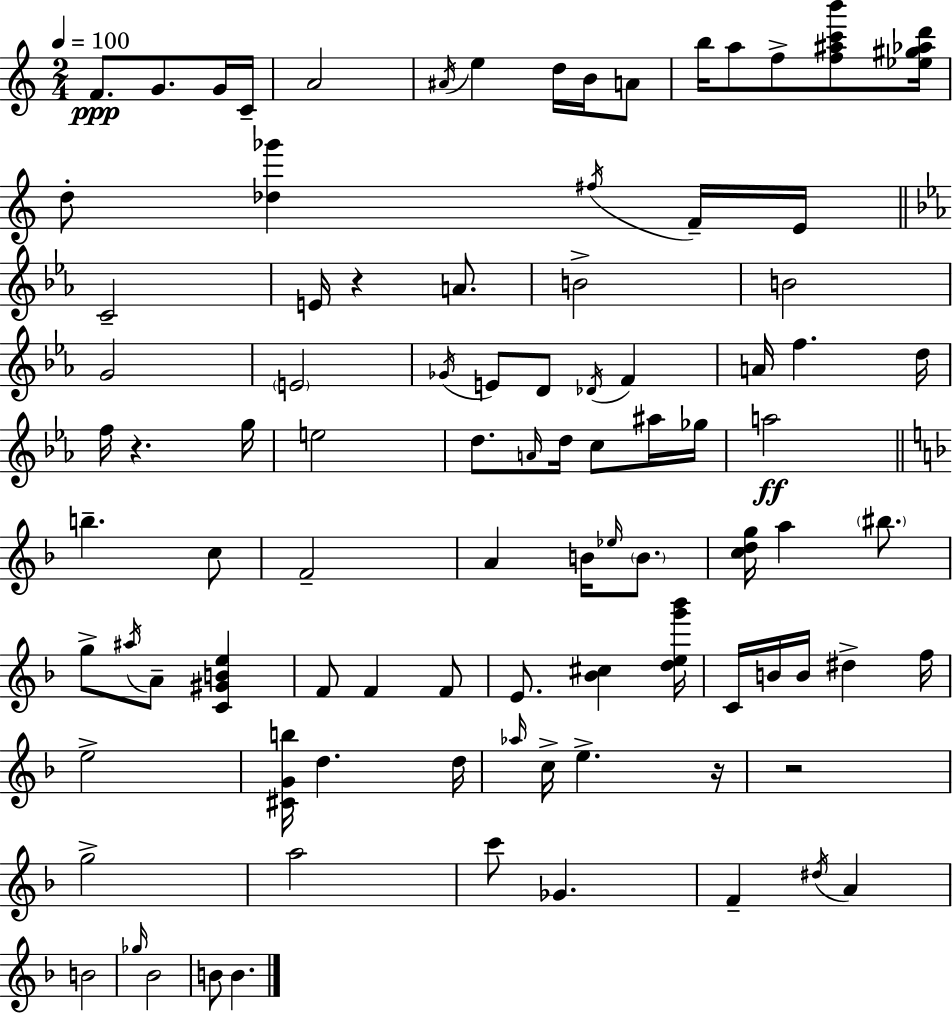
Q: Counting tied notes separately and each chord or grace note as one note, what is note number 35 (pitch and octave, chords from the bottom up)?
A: D5